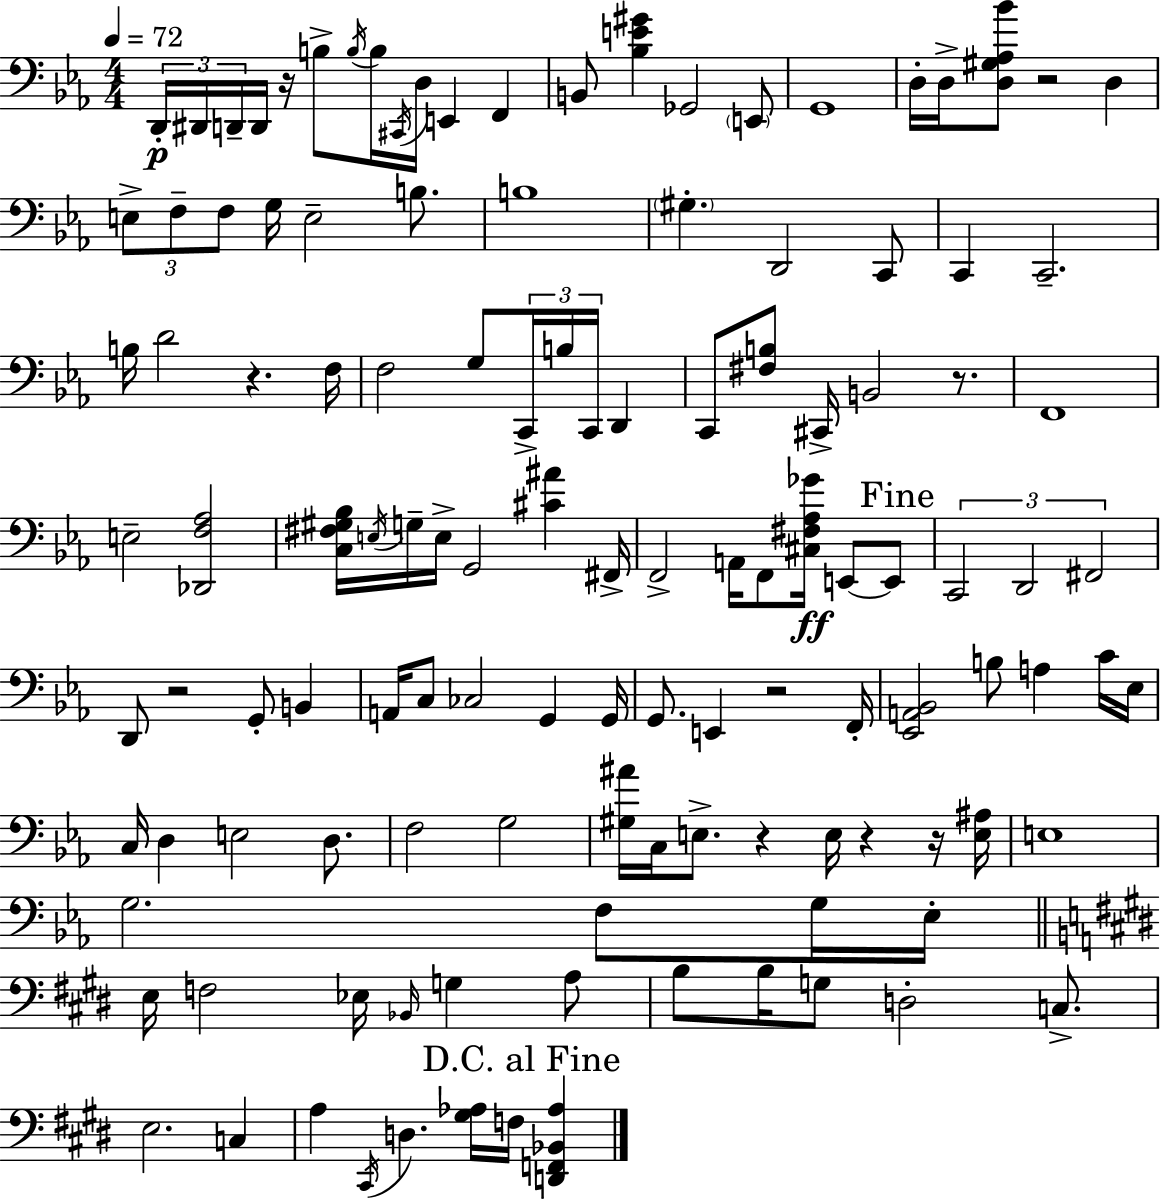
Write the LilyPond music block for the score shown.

{
  \clef bass
  \numericTimeSignature
  \time 4/4
  \key c \minor
  \tempo 4 = 72
  \tuplet 3/2 { d,16-.\p dis,16 d,16-- } d,16 r16 b8-> \acciaccatura { b16 } b16 \acciaccatura { cis,16 } d16 e,4 f,4 | b,8 <bes e' gis'>4 ges,2 \parenthesize e,8 | g,1 | d16-. d16-> <d gis aes bes'>8 r2 d4 | \break \tuplet 3/2 { e8-> f8-- f8 } g16 e2-- b8. | b1 | \parenthesize gis4.-. d,2 c,8 | c,4 c,2.-- | \break b16 d'2 r4. f16 | f2 g8 \tuplet 3/2 { c,16-> b16 c,16 } d,4 | c,8 <fis b>8 cis,16-> b,2 r8. | f,1 | \break e2-- <des, f aes>2 | <c fis gis bes>16 \acciaccatura { e16 } g16-- e16-> g,2 <cis' ais'>4 fis,16-> | f,2-> a,16 f,8 <cis fis aes ges'>16\ff e,8~ e,8 | \once \override Score.RehearsalMark.break-visibility = #begin-of-line-invisible \once \override Score.RehearsalMark.self-alignment-X = #RIGHT \mark "Fine" \tuplet 3/2 { c,2 d,2 fis,2 } | \break d,8 r2 g,8-. b,4 | a,16 c8 ces2 g,4 g,16 | g,8. e,4 r2 f,16-. | <ees, a, bes,>2 b8 a4 c'16 ees16 | \break c16 d4 e2 d8. | f2 g2 | <gis ais'>16 c16 e8.-> r4 e16 r4 r16 <e ais>16 | e1 | \break g2. f8 g16 ees16-. | \bar "||" \break \key e \major e16 f2 ees16 \grace { bes,16 } g4 a8 | b8 b16 g8 d2-. c8.-> | e2. c4 | a4 \acciaccatura { cis,16 } d4. <gis aes>16 f16 <d, f, bes, aes>4 | \break \once \override Score.RehearsalMark.break-visibility = #begin-of-line-invisible \once \override Score.RehearsalMark.self-alignment-X = #RIGHT \mark "D.C. al Fine" \bar "|."
}